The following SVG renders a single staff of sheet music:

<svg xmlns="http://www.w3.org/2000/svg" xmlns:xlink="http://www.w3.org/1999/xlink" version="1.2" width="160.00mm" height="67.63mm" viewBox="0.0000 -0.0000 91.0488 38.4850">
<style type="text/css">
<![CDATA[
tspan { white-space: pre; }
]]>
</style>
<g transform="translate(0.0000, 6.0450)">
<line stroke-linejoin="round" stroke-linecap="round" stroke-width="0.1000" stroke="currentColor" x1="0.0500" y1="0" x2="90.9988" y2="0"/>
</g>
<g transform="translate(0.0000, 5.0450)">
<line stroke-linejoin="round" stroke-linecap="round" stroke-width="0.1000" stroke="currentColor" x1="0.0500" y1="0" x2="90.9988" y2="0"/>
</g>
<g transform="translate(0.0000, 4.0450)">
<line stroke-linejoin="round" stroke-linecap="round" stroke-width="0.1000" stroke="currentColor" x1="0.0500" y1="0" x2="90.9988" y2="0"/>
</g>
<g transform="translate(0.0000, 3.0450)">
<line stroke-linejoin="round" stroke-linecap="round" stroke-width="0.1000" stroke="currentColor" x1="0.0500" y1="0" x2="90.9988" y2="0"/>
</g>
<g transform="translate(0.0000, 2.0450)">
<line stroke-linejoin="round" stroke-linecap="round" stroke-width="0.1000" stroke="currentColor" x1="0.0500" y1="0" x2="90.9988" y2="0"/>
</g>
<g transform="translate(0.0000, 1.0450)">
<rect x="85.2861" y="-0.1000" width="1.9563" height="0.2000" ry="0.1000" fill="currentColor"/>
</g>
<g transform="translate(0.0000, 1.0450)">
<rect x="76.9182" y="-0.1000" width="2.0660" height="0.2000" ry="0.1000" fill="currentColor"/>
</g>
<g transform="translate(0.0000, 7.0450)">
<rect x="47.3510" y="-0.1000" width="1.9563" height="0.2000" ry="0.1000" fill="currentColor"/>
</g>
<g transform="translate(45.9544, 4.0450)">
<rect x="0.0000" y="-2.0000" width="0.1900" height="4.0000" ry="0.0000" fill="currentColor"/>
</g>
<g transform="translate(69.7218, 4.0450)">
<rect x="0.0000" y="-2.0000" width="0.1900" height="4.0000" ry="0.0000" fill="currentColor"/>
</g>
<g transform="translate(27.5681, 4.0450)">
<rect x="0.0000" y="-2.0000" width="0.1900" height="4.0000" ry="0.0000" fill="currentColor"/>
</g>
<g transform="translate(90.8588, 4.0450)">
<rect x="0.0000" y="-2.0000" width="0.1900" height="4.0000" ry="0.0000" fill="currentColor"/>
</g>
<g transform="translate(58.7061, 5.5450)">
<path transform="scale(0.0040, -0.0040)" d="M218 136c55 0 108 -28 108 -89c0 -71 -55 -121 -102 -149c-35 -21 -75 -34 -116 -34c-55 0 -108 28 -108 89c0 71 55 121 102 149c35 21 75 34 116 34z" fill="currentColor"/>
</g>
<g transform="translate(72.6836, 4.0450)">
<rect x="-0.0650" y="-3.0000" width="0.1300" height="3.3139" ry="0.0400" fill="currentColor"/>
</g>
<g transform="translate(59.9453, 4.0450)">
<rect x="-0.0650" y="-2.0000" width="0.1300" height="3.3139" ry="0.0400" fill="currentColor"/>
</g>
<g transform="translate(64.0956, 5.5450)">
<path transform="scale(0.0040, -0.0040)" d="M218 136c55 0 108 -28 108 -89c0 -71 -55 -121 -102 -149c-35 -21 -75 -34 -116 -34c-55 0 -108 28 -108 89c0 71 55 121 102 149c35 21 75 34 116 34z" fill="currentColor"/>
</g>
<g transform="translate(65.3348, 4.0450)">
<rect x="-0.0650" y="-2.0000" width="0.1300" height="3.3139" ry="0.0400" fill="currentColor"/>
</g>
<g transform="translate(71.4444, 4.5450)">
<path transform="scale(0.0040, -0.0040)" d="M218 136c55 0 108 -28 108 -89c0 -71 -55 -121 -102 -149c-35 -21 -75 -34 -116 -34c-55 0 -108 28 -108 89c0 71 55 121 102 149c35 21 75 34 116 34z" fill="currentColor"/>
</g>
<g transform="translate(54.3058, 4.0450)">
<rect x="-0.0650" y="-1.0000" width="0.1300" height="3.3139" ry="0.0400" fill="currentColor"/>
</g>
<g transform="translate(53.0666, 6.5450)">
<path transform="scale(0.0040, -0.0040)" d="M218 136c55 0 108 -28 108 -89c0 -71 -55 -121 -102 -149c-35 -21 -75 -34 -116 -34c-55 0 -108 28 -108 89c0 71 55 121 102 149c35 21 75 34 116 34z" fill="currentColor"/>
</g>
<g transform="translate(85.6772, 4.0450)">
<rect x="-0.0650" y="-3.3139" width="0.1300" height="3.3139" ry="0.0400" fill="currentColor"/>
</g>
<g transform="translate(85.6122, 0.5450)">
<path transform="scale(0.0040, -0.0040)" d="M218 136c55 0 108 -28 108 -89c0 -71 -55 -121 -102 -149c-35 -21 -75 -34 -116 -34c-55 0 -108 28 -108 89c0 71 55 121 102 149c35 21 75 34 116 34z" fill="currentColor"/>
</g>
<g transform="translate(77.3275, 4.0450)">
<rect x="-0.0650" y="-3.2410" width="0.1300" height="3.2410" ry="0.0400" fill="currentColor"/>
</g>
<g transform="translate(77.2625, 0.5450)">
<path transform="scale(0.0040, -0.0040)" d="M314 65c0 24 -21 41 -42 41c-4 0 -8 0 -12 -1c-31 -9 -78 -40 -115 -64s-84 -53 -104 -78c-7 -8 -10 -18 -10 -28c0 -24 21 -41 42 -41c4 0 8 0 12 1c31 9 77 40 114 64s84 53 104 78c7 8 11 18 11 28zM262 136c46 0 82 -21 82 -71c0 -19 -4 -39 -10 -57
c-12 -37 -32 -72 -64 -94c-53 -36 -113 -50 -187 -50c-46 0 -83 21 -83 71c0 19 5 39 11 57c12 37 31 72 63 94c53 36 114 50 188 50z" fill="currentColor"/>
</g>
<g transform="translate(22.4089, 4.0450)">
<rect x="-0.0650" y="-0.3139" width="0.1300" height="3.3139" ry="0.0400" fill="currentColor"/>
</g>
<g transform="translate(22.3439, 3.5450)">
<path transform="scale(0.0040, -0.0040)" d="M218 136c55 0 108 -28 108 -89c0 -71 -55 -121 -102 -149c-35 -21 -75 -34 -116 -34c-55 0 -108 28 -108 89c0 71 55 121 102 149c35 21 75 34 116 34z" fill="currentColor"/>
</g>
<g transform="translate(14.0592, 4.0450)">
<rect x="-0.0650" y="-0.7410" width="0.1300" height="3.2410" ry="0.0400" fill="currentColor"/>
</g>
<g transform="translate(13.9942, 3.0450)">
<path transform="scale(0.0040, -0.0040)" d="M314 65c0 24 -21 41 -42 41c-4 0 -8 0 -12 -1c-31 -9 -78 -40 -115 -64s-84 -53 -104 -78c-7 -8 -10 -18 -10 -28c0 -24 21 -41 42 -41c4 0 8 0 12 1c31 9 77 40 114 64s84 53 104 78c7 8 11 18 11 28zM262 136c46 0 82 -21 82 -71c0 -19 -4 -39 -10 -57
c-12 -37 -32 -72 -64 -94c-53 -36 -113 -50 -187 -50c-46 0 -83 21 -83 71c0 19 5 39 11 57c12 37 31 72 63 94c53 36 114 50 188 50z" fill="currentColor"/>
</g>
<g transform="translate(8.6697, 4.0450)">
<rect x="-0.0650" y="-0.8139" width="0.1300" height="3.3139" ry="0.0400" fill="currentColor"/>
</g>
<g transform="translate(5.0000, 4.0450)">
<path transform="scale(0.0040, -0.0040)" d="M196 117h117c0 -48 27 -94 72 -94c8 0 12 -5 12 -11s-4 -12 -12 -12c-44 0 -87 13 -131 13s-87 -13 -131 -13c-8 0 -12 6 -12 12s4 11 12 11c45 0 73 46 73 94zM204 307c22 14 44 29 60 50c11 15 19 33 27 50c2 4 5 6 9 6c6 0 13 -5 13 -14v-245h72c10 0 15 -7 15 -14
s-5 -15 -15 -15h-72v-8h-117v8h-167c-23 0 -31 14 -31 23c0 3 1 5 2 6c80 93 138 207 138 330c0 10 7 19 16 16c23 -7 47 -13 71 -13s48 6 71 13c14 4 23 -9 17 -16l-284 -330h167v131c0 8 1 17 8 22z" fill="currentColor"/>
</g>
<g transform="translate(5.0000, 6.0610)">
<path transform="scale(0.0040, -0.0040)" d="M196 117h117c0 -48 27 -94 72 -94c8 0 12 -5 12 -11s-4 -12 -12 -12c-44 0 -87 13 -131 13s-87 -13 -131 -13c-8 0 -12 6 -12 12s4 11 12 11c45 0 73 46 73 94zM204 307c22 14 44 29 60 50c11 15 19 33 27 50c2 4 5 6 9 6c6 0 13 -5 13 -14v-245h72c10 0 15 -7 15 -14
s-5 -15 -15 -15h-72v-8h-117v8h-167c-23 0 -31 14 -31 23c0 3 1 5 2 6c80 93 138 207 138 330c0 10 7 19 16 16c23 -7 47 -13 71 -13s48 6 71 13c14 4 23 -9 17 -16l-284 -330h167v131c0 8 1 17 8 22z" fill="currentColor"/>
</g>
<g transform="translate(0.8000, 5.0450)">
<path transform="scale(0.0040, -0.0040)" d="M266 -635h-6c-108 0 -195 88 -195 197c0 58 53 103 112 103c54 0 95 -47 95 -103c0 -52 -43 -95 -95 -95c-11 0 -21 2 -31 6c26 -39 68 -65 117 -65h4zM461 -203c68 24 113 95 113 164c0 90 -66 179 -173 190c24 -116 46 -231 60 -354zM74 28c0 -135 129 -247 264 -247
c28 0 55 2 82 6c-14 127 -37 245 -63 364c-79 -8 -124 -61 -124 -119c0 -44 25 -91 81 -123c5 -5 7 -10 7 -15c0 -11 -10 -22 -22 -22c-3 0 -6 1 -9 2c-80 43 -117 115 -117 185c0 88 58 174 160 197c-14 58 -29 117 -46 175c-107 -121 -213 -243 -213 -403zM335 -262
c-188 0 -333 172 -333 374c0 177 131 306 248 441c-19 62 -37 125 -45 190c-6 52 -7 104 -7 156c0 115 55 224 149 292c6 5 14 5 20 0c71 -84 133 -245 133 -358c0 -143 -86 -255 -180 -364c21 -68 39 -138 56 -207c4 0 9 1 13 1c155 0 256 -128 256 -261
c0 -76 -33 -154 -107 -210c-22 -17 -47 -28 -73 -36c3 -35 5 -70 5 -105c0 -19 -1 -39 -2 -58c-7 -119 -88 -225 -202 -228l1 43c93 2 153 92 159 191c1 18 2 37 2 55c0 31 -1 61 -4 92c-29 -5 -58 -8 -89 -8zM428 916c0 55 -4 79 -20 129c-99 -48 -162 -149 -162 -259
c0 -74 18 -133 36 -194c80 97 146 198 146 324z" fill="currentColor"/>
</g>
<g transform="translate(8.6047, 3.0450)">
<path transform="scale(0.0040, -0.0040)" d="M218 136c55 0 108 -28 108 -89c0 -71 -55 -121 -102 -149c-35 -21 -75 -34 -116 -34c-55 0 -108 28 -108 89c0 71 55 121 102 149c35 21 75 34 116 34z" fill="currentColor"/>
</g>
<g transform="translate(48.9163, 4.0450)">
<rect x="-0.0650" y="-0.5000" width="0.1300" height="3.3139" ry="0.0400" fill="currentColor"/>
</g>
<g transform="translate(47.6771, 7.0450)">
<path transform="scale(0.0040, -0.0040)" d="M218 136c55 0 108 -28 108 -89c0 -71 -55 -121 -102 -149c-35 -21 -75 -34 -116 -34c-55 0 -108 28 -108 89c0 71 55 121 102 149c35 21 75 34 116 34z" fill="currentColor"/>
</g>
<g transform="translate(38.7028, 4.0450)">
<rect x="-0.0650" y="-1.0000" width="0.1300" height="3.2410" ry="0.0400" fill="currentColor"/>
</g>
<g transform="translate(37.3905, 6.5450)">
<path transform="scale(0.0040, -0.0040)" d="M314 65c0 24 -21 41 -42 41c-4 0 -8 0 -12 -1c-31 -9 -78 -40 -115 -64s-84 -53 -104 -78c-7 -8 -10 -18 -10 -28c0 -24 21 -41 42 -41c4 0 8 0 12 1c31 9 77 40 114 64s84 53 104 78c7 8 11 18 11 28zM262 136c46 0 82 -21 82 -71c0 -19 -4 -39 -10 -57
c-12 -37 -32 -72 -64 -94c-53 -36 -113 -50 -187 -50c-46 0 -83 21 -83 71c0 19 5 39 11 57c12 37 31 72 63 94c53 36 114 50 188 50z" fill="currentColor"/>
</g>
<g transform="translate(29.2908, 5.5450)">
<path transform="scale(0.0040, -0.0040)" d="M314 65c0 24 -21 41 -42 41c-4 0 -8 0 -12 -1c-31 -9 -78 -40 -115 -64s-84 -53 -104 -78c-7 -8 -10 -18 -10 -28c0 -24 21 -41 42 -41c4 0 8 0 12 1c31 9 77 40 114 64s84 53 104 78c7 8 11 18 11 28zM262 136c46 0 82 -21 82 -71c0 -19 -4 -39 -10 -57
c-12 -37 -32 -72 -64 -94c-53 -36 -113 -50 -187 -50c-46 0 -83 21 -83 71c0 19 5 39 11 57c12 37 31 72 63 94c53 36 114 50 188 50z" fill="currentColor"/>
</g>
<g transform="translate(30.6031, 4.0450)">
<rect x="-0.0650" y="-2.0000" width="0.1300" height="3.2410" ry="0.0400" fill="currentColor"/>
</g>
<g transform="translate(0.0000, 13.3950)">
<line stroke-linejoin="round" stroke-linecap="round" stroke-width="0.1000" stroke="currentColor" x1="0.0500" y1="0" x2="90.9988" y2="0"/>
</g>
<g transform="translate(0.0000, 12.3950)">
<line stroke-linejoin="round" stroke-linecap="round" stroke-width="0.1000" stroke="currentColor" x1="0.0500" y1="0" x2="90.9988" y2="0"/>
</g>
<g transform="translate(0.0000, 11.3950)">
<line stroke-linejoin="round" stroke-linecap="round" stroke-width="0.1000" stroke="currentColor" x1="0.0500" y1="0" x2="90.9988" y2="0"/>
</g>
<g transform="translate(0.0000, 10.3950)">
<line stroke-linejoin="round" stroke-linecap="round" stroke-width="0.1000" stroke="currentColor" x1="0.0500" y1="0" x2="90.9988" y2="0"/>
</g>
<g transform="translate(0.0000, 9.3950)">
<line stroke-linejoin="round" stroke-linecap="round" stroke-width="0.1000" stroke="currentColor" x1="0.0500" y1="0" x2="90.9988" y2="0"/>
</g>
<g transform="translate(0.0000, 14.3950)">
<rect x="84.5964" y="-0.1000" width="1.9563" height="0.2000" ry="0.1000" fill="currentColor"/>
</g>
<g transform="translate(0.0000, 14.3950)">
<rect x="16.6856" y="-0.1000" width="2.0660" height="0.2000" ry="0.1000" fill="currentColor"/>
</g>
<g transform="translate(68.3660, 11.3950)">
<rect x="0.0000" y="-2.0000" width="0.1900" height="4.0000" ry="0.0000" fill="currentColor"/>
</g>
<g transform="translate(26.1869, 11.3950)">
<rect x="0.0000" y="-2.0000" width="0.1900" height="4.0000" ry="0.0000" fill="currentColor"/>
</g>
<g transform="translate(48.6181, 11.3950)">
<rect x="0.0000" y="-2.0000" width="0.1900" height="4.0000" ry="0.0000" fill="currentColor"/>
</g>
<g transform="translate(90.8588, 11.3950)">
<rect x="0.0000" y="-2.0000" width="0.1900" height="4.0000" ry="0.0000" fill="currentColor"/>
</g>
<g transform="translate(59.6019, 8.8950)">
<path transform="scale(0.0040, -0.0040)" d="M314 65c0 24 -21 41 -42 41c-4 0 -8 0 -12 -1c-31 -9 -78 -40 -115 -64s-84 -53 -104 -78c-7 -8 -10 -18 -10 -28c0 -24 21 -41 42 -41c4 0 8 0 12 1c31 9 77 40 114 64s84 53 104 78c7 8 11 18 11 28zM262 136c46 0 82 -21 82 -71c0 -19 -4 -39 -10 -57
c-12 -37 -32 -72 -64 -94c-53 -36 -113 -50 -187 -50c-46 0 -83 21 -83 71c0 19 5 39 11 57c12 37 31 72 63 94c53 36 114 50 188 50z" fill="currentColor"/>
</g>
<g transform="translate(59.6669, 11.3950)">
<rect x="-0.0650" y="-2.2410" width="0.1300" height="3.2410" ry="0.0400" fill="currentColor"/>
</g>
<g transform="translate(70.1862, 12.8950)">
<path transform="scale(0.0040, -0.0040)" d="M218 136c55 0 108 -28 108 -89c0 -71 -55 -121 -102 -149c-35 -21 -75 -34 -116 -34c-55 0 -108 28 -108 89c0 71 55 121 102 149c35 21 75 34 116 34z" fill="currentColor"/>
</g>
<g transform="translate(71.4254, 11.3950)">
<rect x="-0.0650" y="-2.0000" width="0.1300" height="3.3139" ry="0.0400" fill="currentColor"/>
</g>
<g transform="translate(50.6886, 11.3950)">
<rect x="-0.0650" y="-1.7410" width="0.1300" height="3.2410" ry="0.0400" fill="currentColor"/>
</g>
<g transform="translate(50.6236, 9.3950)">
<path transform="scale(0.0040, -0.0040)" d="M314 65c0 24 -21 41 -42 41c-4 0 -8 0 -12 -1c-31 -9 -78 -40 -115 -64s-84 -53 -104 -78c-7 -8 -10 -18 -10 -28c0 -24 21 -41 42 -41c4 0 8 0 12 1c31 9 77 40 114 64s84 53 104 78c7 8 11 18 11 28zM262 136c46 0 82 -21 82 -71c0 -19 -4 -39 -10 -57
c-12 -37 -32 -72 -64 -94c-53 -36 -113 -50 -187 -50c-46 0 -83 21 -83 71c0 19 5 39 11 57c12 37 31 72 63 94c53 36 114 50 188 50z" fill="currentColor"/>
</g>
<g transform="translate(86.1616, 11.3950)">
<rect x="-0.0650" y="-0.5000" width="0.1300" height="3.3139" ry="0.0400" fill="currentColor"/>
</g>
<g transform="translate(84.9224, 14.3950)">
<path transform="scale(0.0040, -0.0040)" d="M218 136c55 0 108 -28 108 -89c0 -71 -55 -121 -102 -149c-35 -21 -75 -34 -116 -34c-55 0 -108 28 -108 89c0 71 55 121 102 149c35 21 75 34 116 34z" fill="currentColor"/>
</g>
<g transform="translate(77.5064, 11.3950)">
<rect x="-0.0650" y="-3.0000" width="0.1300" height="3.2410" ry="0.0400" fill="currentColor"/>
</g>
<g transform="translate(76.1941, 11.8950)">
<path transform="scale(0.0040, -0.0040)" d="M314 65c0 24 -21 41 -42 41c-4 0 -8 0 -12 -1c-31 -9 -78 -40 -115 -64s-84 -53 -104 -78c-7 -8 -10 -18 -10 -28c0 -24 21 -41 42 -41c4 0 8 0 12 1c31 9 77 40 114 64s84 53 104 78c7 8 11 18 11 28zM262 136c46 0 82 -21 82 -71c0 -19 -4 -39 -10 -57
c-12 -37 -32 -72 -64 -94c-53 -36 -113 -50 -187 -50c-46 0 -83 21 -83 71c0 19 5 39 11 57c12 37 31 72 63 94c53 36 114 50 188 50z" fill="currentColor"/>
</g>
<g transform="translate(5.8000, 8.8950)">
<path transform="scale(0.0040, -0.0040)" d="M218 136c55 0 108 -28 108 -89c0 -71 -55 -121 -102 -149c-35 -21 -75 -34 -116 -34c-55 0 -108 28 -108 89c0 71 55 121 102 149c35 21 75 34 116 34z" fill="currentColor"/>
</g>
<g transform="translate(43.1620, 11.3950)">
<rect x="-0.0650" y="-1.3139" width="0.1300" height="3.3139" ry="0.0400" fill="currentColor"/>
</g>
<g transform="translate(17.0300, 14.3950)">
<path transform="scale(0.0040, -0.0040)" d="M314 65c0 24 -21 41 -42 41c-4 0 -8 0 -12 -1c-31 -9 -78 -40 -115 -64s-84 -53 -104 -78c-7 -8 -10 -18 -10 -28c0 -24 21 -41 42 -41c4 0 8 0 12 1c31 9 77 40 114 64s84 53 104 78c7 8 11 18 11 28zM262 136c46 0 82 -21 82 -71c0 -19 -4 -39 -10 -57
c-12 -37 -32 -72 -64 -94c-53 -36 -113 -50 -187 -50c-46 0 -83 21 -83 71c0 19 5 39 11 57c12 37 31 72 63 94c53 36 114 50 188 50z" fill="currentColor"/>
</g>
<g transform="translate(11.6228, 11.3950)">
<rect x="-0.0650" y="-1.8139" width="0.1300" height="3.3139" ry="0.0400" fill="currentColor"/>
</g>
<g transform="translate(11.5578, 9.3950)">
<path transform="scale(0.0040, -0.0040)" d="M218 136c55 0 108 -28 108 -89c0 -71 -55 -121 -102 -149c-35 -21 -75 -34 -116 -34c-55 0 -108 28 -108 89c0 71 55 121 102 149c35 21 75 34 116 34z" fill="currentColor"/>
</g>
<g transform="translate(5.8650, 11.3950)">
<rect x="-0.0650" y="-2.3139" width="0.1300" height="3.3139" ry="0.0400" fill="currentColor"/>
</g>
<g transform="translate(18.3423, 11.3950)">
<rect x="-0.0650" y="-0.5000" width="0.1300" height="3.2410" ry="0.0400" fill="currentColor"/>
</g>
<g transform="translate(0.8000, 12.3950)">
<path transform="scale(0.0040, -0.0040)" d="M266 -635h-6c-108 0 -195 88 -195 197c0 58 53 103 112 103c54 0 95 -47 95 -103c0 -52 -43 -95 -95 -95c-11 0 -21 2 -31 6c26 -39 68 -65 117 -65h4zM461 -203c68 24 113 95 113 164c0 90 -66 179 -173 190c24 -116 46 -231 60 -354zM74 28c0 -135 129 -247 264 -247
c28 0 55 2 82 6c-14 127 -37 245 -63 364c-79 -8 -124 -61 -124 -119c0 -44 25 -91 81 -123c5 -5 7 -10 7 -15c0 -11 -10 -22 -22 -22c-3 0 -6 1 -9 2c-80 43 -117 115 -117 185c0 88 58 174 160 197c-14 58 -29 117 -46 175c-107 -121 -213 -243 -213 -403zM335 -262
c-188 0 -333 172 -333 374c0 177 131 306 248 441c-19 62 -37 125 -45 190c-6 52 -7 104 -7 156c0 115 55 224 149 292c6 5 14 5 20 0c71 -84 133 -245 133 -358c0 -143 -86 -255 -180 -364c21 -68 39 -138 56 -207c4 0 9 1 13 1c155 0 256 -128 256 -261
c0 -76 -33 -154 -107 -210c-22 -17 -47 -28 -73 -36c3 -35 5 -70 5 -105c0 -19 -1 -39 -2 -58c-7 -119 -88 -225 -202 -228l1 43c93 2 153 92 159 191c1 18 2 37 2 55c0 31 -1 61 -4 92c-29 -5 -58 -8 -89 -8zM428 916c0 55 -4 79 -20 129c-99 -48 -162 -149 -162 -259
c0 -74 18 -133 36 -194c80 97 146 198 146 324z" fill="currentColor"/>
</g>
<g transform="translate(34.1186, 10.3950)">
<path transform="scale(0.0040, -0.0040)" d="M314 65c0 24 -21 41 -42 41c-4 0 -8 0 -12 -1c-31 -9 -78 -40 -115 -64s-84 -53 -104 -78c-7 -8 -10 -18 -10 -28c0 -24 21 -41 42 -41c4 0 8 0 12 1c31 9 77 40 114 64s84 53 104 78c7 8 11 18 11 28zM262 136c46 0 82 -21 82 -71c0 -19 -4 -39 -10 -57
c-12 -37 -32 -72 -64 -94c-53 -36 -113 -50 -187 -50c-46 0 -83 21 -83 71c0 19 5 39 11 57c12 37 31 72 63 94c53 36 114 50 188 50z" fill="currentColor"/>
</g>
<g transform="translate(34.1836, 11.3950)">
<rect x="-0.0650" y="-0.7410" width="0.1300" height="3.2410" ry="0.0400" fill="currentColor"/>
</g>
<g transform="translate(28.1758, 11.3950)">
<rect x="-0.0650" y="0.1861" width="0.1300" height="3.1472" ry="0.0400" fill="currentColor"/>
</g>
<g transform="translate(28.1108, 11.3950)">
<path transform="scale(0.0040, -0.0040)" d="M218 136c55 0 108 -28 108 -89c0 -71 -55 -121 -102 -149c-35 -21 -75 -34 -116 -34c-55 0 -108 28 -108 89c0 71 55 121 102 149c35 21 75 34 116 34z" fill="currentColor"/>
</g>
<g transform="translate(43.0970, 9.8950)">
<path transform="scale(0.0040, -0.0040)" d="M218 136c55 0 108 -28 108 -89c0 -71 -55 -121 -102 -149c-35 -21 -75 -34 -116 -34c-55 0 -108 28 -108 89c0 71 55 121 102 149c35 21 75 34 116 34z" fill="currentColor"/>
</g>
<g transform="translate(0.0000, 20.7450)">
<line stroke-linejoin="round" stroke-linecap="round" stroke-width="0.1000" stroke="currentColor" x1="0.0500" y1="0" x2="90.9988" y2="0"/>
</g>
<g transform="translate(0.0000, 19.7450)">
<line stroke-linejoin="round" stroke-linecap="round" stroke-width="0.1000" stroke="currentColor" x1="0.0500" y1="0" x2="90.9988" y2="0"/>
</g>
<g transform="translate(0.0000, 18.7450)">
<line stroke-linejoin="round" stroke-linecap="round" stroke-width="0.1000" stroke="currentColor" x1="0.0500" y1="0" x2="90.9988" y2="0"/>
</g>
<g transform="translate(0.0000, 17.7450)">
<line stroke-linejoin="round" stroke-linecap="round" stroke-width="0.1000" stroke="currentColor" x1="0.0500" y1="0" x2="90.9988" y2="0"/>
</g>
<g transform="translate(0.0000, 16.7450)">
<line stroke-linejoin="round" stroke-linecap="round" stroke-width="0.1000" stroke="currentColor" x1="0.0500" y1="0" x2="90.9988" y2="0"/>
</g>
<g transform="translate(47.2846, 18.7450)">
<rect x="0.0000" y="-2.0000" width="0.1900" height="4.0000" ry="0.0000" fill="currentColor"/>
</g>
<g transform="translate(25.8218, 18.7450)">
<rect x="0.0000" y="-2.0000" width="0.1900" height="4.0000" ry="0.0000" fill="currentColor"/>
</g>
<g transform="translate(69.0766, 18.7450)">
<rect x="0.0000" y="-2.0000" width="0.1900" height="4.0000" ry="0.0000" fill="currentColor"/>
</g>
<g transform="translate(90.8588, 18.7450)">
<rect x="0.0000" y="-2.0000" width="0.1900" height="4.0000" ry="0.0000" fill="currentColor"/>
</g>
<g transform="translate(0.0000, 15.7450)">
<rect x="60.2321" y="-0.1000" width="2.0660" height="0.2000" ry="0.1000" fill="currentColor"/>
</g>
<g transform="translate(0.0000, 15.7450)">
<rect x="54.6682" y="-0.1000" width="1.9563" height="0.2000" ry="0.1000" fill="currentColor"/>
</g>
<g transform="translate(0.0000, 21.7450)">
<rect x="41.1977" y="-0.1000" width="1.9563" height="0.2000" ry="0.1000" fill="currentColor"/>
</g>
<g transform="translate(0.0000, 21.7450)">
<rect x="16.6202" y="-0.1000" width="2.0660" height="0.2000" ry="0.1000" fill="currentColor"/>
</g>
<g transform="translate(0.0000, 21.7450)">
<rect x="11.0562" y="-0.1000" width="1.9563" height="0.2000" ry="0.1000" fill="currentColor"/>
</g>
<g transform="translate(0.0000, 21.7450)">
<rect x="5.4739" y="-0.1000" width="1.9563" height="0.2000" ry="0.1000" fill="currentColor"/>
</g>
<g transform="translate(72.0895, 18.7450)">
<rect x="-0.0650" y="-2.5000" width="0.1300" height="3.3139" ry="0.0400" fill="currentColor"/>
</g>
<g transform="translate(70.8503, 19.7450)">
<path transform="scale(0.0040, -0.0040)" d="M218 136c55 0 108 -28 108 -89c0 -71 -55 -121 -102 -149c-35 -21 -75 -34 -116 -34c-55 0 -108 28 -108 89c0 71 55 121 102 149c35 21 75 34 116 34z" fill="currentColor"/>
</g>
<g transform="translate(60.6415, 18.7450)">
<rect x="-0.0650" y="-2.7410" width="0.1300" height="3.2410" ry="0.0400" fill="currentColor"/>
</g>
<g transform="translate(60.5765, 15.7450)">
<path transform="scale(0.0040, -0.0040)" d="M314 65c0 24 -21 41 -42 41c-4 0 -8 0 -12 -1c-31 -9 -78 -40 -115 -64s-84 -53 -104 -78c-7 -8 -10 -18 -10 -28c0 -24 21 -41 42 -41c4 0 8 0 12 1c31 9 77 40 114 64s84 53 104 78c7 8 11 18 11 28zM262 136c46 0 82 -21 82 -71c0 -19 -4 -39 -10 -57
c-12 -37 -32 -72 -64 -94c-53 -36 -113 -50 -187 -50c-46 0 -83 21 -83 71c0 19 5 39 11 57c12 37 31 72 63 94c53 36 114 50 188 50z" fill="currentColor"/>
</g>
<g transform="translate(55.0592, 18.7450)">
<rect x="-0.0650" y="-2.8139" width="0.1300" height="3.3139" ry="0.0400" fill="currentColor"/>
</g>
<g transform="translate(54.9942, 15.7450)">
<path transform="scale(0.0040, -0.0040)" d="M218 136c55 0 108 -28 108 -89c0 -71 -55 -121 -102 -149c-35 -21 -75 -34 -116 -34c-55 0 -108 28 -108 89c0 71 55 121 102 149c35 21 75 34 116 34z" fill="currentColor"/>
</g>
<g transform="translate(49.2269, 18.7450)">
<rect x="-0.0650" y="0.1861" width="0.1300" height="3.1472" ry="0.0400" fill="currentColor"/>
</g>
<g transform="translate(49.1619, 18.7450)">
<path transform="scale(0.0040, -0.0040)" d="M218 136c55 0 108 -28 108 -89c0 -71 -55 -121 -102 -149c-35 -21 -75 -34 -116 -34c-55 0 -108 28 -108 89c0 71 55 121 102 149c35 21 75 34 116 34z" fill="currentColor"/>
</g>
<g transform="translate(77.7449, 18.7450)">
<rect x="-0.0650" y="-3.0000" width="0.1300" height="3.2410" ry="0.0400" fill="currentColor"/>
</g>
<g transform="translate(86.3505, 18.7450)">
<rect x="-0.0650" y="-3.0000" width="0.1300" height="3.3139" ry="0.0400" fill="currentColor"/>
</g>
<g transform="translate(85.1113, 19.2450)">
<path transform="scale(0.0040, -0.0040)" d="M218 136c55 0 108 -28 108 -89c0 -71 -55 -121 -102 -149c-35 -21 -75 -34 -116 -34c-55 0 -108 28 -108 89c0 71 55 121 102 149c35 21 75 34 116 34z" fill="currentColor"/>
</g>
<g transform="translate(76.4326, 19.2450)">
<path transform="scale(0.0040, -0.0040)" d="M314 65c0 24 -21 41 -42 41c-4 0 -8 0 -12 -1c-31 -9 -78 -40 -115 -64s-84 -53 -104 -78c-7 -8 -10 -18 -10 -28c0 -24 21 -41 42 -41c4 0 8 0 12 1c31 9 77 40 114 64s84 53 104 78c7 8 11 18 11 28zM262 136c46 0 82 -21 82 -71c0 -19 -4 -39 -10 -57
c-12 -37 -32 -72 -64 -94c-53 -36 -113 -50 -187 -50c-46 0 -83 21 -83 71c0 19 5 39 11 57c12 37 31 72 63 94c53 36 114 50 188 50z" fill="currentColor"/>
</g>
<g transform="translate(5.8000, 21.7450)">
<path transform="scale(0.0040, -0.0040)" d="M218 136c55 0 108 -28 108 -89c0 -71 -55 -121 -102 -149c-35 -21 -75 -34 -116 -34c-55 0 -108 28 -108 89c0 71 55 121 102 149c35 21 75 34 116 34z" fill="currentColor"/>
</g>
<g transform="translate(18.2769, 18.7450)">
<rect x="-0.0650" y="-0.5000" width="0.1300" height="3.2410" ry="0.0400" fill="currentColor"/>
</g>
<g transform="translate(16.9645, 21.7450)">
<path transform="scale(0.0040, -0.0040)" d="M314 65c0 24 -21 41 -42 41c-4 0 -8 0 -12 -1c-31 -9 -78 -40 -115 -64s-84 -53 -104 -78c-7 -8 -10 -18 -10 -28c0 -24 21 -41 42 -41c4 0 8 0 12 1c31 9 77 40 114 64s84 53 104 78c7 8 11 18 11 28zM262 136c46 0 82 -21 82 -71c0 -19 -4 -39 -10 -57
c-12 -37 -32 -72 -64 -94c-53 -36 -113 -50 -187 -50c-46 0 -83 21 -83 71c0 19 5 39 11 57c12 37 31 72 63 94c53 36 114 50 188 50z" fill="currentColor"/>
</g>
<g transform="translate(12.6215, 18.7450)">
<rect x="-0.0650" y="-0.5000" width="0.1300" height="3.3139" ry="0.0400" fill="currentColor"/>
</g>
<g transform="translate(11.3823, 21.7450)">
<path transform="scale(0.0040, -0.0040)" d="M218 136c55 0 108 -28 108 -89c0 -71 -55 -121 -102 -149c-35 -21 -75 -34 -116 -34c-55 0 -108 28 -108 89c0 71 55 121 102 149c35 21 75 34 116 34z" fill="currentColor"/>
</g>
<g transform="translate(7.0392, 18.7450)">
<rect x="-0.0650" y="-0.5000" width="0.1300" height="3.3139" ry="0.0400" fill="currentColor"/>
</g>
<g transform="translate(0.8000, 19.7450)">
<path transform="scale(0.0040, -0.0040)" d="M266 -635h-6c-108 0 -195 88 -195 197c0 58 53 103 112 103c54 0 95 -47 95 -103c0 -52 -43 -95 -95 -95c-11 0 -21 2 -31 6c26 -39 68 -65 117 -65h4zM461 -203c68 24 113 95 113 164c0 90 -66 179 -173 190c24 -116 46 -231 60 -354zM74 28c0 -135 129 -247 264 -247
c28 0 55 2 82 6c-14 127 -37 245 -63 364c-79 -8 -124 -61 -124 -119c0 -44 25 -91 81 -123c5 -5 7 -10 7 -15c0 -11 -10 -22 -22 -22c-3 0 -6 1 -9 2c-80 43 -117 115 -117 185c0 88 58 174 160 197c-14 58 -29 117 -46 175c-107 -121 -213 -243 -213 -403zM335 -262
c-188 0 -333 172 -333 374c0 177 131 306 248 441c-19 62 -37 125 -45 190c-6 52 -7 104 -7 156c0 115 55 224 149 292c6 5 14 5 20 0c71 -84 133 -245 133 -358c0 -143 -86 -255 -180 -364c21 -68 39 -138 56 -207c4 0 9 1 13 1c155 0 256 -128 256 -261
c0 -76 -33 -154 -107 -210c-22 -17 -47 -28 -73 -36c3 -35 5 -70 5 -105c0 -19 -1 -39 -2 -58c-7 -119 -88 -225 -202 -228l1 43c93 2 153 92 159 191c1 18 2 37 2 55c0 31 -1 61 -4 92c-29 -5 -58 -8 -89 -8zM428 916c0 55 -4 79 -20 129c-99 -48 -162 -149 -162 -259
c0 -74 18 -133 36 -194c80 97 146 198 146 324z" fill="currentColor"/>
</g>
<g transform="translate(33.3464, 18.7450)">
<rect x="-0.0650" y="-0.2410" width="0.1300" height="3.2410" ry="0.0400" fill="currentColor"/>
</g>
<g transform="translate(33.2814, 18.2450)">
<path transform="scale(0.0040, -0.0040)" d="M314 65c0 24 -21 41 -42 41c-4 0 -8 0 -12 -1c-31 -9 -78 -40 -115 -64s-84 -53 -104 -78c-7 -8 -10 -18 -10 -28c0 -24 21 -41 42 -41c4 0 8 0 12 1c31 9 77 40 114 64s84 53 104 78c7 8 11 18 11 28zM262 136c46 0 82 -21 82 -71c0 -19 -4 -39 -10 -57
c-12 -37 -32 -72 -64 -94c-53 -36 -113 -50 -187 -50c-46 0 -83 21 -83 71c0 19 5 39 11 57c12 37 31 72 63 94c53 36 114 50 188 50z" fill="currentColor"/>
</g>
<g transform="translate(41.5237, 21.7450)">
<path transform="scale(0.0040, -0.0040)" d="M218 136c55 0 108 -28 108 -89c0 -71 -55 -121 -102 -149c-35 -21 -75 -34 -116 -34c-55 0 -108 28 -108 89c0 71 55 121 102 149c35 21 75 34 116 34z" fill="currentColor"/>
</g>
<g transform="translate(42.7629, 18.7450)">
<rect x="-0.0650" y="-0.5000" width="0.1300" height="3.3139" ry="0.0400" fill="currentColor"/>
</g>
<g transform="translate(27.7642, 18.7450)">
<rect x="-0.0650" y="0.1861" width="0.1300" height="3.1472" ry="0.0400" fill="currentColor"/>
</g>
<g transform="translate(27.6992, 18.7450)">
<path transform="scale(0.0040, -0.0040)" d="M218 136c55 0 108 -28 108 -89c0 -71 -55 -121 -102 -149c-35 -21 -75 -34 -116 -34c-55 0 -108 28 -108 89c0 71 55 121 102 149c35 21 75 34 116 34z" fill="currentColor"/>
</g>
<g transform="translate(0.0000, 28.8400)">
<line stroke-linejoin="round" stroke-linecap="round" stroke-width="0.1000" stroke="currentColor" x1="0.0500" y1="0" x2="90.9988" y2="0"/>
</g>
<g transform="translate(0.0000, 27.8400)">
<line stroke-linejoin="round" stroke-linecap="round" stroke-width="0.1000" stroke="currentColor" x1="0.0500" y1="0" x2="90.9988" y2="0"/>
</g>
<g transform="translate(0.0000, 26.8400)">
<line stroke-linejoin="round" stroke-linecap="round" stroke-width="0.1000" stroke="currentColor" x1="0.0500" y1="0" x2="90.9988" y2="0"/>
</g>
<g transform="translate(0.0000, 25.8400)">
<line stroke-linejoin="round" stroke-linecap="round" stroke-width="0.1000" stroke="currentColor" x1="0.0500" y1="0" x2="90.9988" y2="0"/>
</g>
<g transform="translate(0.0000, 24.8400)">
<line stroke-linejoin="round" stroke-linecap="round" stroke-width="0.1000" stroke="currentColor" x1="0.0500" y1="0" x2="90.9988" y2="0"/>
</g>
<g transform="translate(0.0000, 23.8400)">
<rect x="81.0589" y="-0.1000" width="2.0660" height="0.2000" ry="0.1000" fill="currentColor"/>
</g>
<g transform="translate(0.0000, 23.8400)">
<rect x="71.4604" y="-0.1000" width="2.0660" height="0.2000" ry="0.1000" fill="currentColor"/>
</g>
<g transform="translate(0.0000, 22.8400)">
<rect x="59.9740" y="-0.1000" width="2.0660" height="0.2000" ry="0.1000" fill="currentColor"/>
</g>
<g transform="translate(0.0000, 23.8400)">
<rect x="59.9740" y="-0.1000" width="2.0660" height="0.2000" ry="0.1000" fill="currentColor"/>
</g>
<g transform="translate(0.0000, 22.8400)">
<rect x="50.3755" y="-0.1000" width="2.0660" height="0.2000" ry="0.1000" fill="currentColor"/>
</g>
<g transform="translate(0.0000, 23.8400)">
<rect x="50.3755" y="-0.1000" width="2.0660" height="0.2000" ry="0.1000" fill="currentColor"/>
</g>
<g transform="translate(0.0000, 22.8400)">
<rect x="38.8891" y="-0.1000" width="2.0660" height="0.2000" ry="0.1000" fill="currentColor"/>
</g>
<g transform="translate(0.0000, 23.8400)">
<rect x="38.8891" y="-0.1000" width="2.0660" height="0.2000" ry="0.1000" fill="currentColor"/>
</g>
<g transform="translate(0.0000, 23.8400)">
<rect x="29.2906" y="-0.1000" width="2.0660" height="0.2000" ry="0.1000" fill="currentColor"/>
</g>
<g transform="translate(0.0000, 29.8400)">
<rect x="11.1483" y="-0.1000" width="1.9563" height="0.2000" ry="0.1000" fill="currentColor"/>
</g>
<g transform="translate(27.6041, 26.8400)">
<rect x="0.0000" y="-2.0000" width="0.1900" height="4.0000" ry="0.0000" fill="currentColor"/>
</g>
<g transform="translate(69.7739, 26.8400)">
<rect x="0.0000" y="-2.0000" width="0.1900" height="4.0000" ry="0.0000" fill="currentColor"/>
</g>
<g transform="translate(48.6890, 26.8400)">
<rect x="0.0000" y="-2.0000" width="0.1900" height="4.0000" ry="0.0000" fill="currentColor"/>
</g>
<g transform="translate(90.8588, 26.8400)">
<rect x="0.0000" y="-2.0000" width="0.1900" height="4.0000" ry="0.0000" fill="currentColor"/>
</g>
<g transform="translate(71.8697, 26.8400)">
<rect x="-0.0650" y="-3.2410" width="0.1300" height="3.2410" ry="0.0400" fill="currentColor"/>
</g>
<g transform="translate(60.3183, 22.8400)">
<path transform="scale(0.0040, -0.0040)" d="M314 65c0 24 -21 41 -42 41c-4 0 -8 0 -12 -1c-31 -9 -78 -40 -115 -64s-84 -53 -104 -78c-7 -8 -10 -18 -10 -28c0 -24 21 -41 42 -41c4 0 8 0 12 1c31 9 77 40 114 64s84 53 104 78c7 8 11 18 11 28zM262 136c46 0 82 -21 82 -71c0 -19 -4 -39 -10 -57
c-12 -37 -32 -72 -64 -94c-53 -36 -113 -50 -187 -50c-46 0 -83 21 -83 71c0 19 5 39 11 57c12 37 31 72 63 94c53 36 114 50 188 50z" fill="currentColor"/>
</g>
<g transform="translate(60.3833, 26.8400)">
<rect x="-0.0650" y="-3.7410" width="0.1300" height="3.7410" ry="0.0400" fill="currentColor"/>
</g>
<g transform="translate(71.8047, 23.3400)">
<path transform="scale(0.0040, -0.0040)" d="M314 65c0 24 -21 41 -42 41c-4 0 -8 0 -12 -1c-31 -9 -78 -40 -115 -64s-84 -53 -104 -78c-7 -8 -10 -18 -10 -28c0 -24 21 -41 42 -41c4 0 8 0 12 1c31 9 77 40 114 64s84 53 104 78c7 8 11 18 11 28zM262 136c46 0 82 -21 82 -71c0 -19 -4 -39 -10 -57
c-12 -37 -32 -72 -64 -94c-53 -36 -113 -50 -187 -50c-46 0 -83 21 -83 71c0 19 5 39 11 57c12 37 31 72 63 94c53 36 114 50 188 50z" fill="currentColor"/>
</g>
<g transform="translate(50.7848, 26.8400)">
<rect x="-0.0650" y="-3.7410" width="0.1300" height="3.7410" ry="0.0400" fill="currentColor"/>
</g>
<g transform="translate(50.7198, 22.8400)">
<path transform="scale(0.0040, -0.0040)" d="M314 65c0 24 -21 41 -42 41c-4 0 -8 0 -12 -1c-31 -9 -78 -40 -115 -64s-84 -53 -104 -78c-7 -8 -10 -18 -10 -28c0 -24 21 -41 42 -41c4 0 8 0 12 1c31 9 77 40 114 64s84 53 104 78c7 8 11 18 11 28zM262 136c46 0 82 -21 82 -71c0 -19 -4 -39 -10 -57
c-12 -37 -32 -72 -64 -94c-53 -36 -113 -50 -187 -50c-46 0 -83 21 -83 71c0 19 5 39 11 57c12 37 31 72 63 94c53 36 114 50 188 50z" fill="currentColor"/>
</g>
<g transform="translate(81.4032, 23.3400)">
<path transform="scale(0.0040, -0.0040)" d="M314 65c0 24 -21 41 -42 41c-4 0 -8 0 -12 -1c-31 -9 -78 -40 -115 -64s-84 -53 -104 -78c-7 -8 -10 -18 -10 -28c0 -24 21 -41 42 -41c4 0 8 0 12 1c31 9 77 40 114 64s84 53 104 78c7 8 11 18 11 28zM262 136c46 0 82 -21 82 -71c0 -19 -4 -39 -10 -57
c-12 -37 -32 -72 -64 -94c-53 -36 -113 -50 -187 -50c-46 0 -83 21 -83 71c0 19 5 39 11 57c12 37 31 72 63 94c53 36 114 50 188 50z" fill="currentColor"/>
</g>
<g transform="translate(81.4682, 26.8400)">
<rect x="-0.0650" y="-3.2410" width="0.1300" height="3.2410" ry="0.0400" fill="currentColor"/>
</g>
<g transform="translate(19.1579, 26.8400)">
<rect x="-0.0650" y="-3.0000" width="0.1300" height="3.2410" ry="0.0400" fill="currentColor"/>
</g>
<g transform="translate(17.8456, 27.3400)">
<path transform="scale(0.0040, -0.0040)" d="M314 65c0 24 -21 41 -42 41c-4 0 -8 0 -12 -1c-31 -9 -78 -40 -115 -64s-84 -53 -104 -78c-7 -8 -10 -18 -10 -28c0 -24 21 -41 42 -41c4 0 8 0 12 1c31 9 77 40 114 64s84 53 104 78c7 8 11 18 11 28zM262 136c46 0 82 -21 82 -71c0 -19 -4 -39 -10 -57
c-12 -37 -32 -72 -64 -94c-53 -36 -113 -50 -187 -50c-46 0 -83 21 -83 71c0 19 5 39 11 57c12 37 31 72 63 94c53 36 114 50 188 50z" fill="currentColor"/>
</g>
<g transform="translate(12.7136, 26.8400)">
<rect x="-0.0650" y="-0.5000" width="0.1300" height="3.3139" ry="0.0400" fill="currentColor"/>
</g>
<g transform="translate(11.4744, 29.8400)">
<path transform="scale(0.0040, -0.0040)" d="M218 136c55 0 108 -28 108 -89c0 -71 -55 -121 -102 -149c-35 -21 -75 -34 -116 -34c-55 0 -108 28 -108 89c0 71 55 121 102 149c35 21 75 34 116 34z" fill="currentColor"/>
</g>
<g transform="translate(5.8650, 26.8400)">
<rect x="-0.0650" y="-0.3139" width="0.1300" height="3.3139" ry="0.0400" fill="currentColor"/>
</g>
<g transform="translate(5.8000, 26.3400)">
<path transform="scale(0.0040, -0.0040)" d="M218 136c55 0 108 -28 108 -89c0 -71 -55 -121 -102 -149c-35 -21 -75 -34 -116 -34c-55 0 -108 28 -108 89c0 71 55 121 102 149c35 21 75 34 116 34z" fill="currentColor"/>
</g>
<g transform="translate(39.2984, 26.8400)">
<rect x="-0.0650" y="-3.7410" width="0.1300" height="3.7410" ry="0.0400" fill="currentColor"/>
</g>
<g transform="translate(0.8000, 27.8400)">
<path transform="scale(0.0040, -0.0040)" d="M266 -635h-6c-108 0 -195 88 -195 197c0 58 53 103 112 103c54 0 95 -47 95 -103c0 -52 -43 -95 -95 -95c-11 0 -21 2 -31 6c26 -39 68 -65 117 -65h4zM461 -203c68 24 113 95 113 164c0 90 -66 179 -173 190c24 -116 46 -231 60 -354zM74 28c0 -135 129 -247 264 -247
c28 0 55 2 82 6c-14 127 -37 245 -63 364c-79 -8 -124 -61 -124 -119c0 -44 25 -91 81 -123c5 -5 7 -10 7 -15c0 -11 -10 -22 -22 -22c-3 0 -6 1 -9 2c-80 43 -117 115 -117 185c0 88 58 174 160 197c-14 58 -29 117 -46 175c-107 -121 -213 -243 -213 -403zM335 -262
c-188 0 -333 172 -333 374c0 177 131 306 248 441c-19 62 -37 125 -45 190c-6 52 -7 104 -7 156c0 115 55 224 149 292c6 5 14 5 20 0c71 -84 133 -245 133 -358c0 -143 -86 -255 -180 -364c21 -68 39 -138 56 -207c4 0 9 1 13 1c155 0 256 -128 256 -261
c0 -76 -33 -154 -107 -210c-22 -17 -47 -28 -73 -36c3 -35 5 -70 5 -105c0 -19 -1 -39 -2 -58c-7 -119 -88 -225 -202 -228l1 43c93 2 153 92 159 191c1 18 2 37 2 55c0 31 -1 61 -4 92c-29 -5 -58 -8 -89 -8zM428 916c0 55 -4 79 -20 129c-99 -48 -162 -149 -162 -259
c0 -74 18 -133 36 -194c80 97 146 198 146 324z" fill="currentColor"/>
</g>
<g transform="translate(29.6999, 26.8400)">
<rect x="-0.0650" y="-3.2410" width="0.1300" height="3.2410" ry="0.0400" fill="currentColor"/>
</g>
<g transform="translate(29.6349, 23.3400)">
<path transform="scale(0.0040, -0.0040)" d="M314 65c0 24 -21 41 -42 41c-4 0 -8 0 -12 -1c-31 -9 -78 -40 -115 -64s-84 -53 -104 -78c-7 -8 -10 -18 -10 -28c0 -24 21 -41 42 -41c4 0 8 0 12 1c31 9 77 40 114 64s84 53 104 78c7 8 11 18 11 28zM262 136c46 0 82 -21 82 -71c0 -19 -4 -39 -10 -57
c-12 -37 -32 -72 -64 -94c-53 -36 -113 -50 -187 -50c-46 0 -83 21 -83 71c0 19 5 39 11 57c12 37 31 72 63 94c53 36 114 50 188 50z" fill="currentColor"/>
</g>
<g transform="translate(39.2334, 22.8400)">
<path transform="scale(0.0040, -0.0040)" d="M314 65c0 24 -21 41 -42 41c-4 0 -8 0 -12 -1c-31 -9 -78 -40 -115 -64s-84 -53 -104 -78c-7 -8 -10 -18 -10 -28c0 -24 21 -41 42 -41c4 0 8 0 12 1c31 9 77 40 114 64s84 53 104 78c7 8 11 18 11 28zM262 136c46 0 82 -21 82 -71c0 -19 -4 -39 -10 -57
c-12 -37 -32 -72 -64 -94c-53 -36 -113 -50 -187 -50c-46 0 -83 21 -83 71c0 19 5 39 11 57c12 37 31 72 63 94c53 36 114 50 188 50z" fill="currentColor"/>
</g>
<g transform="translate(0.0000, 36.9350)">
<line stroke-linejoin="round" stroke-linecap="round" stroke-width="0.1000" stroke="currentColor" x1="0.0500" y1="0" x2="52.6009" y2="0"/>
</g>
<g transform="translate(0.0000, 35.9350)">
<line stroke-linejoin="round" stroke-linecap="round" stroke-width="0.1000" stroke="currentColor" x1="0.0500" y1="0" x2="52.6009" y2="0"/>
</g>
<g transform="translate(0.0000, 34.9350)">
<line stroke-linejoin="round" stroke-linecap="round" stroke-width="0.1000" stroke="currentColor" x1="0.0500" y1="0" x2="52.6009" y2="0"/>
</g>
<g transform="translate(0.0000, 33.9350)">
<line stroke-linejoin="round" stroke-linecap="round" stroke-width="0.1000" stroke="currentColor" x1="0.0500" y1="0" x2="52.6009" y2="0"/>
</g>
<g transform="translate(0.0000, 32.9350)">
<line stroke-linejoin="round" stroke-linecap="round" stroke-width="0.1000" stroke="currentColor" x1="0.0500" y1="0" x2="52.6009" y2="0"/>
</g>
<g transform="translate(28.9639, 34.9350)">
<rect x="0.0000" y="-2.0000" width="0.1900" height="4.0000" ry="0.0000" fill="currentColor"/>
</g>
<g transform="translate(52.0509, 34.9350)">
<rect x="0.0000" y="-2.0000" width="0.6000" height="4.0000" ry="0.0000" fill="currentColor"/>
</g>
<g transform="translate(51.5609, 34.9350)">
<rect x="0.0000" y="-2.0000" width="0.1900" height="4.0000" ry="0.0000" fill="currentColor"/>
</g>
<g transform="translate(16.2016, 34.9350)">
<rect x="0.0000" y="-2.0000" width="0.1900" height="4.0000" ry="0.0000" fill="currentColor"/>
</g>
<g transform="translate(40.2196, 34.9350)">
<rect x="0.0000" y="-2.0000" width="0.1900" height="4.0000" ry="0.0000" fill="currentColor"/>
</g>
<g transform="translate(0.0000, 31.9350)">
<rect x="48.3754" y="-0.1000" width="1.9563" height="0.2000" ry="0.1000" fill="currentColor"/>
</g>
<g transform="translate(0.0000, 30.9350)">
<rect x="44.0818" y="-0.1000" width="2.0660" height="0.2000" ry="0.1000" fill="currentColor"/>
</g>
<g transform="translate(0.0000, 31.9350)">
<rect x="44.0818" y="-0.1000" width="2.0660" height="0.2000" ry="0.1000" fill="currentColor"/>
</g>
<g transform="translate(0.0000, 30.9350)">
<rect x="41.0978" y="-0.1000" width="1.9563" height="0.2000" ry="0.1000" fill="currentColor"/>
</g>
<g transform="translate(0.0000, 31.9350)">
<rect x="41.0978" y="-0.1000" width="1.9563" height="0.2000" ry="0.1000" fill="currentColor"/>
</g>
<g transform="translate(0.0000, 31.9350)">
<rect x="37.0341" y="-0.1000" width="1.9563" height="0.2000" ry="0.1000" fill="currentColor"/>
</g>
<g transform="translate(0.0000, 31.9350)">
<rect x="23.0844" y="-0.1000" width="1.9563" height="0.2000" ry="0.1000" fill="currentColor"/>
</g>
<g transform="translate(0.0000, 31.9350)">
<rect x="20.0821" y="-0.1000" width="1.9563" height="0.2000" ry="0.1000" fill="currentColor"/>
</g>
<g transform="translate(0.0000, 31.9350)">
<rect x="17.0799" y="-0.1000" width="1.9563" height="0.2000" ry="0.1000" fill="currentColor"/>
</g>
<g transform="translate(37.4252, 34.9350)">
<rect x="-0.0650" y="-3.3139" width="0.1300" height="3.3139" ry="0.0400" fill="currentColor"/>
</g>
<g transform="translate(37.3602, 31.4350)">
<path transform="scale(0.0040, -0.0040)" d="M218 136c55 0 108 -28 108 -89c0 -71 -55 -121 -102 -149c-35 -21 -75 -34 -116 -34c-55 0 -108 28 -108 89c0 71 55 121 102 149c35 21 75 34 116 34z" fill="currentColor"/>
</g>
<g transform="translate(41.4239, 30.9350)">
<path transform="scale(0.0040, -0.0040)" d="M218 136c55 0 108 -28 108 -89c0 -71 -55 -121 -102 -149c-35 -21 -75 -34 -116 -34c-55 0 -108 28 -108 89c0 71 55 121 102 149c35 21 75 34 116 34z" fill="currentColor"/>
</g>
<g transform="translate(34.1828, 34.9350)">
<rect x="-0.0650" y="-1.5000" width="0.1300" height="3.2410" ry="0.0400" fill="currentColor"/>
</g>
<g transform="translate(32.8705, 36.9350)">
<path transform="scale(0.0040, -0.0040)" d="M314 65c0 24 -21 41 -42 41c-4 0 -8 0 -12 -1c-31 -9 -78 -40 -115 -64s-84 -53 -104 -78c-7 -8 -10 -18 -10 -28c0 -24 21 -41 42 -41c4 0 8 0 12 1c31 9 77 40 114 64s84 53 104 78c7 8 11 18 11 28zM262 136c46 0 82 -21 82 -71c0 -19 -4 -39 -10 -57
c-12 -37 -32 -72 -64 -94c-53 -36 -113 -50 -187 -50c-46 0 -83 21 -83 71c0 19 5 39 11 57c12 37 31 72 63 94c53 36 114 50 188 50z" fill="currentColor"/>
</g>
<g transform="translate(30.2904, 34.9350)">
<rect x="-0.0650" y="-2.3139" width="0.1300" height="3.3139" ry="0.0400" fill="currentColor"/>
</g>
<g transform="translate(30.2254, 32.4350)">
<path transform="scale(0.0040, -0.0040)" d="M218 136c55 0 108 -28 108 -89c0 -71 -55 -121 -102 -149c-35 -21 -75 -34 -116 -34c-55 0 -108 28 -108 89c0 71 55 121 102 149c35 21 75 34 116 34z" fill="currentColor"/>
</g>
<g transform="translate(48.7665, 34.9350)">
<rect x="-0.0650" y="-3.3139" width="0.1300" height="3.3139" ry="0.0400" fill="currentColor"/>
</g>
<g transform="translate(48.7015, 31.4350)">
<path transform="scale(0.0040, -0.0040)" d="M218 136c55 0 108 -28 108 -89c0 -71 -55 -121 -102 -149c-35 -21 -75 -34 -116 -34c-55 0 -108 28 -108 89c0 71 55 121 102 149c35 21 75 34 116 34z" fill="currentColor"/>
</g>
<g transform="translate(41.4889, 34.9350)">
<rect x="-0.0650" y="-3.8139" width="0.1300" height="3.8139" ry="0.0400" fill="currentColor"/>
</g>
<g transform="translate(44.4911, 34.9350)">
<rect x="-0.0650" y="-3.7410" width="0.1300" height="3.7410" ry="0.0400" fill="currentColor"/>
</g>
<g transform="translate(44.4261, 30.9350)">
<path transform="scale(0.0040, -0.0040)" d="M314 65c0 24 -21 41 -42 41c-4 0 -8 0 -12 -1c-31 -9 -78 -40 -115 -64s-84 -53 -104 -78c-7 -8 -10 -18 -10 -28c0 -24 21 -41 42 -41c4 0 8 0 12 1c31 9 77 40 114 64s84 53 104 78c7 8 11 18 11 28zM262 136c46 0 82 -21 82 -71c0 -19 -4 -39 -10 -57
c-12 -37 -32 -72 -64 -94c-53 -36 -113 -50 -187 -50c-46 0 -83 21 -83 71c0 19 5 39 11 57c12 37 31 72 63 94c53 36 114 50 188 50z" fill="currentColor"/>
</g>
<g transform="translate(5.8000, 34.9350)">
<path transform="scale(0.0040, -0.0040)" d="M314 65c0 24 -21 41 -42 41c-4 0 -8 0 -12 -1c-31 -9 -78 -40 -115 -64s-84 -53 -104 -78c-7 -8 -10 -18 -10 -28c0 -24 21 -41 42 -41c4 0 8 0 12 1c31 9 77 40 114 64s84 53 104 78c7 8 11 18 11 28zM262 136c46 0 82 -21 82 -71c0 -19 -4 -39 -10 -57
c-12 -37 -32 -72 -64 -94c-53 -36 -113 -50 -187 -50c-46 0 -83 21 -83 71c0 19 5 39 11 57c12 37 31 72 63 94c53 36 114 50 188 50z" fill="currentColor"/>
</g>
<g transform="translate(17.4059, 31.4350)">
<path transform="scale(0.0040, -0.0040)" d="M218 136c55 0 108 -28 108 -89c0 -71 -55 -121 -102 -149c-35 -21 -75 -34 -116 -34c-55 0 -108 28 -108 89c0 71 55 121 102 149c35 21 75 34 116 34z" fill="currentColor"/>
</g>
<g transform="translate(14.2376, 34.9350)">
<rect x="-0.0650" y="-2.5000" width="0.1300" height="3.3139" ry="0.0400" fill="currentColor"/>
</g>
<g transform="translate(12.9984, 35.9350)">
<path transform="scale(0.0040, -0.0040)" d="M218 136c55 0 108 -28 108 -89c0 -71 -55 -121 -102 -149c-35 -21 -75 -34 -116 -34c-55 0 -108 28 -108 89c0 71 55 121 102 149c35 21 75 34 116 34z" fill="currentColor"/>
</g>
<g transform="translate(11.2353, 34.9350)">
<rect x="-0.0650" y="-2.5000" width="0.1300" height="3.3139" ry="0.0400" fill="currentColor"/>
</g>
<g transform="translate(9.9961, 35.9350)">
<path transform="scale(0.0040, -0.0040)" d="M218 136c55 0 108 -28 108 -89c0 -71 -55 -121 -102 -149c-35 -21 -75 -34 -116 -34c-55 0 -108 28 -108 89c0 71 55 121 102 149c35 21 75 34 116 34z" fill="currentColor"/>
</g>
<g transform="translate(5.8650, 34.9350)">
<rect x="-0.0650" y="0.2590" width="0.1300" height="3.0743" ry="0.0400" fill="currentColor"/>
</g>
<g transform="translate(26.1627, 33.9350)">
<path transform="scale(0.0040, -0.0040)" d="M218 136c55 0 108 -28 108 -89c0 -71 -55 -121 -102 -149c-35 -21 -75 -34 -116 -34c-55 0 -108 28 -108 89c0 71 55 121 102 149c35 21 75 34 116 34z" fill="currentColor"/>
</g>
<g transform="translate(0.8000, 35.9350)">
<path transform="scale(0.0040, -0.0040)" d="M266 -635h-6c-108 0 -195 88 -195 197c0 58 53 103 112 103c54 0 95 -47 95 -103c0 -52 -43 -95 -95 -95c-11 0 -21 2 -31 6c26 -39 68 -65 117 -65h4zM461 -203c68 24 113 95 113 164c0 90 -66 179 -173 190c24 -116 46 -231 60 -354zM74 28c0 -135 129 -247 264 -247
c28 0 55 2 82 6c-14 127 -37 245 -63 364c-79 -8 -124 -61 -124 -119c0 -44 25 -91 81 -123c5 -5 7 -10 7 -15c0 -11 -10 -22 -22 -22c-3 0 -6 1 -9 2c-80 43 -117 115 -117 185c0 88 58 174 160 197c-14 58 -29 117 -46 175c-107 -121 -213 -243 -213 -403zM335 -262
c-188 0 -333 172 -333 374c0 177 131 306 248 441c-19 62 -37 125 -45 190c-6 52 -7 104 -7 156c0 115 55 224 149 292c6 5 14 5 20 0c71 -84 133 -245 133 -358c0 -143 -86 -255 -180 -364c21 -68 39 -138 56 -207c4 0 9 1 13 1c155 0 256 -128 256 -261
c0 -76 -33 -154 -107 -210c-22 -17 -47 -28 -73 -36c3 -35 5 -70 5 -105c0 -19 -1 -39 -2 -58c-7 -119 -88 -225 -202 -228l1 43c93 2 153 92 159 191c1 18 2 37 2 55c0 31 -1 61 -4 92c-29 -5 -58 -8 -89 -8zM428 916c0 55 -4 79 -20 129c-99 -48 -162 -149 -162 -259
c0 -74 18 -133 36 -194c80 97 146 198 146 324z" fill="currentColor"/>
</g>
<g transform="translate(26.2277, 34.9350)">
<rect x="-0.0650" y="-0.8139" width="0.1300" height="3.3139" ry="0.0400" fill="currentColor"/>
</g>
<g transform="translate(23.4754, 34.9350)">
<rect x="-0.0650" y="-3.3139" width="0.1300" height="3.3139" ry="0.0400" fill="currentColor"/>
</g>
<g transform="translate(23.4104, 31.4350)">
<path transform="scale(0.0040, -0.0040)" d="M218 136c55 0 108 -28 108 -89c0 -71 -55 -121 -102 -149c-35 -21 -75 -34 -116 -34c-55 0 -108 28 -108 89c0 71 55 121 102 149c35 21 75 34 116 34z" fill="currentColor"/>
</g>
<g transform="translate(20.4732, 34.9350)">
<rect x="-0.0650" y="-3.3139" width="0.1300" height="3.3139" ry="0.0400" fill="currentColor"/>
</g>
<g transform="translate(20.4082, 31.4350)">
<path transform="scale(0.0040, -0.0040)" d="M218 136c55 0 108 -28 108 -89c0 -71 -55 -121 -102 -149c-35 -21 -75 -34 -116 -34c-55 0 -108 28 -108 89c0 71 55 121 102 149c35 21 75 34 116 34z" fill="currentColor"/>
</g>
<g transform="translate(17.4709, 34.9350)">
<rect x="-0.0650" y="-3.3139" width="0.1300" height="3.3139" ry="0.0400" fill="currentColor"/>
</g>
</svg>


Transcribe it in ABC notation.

X:1
T:
M:4/4
L:1/8
K:C
d2 d4 c2 | F4 D4 | C2 D2 F2 F2 | A2 b4 b2 |
g2 f2 C4 | B2 d4 e2 | f4 g4 | F2 A4 C2 |
C2 C2 C4 | B2 c4 C2 | B2 a2 a4 | G2 A4 A2 |
c2 C2 A4 | b4 c'4 | c'4 c'4 | b4 b4 |
B4 G2 G2 | b2 b2 b2 d2 | g2 E4 b2 | c'2 c'4 b2 |]